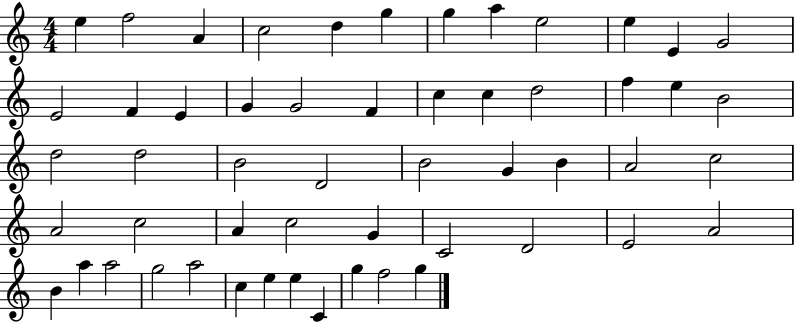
{
  \clef treble
  \numericTimeSignature
  \time 4/4
  \key c \major
  e''4 f''2 a'4 | c''2 d''4 g''4 | g''4 a''4 e''2 | e''4 e'4 g'2 | \break e'2 f'4 e'4 | g'4 g'2 f'4 | c''4 c''4 d''2 | f''4 e''4 b'2 | \break d''2 d''2 | b'2 d'2 | b'2 g'4 b'4 | a'2 c''2 | \break a'2 c''2 | a'4 c''2 g'4 | c'2 d'2 | e'2 a'2 | \break b'4 a''4 a''2 | g''2 a''2 | c''4 e''4 e''4 c'4 | g''4 f''2 g''4 | \break \bar "|."
}